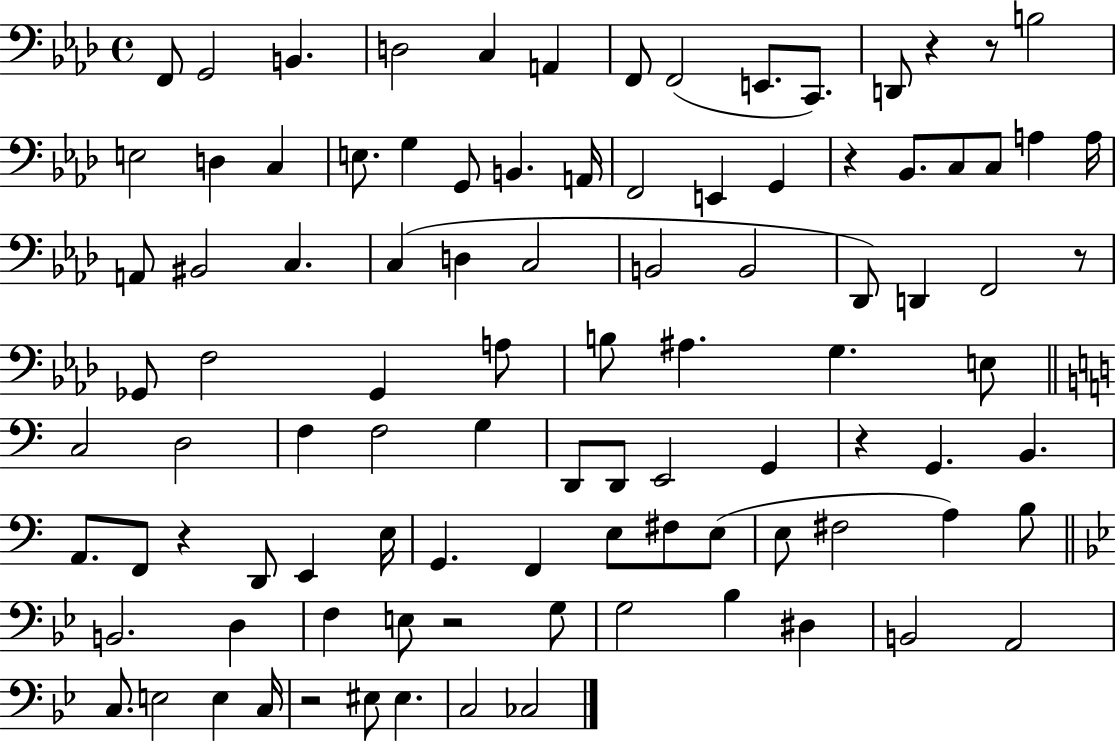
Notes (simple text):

F2/e G2/h B2/q. D3/h C3/q A2/q F2/e F2/h E2/e. C2/e. D2/e R/q R/e B3/h E3/h D3/q C3/q E3/e. G3/q G2/e B2/q. A2/s F2/h E2/q G2/q R/q Bb2/e. C3/e C3/e A3/q A3/s A2/e B#2/h C3/q. C3/q D3/q C3/h B2/h B2/h Db2/e D2/q F2/h R/e Gb2/e F3/h Gb2/q A3/e B3/e A#3/q. G3/q. E3/e C3/h D3/h F3/q F3/h G3/q D2/e D2/e E2/h G2/q R/q G2/q. B2/q. A2/e. F2/e R/q D2/e E2/q E3/s G2/q. F2/q E3/e F#3/e E3/e E3/e F#3/h A3/q B3/e B2/h. D3/q F3/q E3/e R/h G3/e G3/h Bb3/q D#3/q B2/h A2/h C3/e. E3/h E3/q C3/s R/h E#3/e E#3/q. C3/h Cb3/h